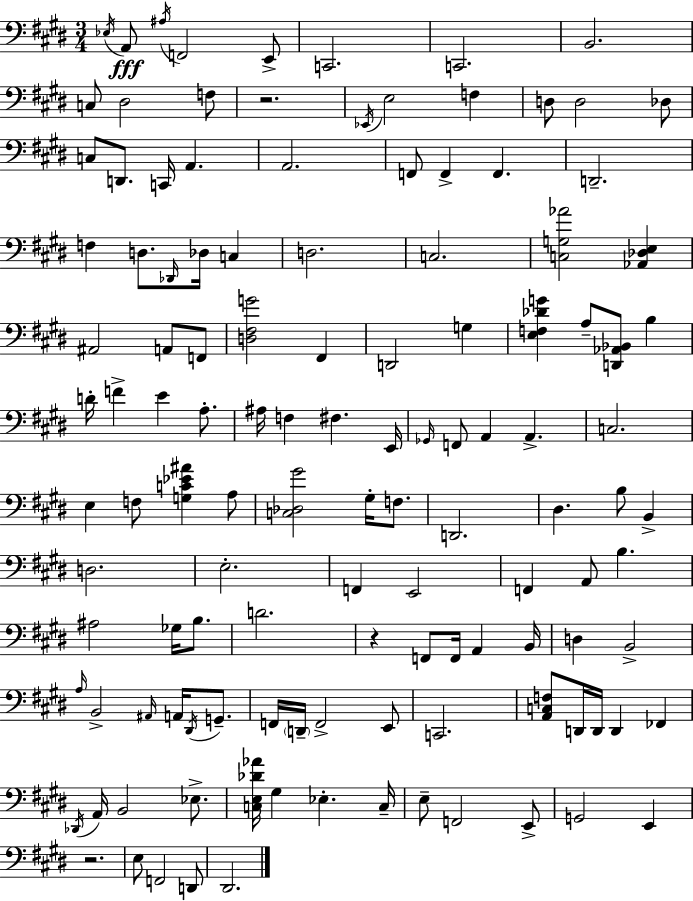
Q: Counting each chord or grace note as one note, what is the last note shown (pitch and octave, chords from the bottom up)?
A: D#2